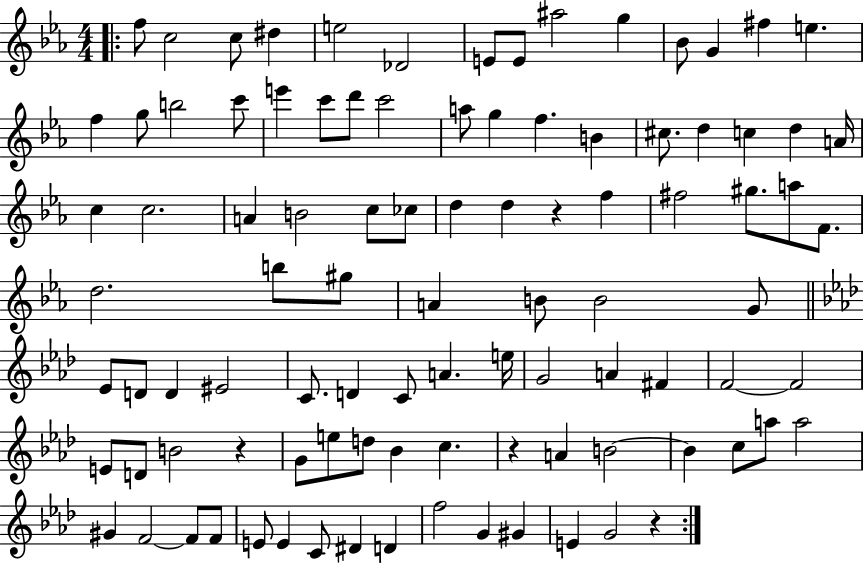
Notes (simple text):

F5/e C5/h C5/e D#5/q E5/h Db4/h E4/e E4/e A#5/h G5/q Bb4/e G4/q F#5/q E5/q. F5/q G5/e B5/h C6/e E6/q C6/e D6/e C6/h A5/e G5/q F5/q. B4/q C#5/e. D5/q C5/q D5/q A4/s C5/q C5/h. A4/q B4/h C5/e Cb5/e D5/q D5/q R/q F5/q F#5/h G#5/e. A5/e F4/e. D5/h. B5/e G#5/e A4/q B4/e B4/h G4/e Eb4/e D4/e D4/q E#4/h C4/e. D4/q C4/e A4/q. E5/s G4/h A4/q F#4/q F4/h F4/h E4/e D4/e B4/h R/q G4/e E5/e D5/e Bb4/q C5/q. R/q A4/q B4/h B4/q C5/e A5/e A5/h G#4/q F4/h F4/e F4/e E4/e E4/q C4/e D#4/q D4/q F5/h G4/q G#4/q E4/q G4/h R/q